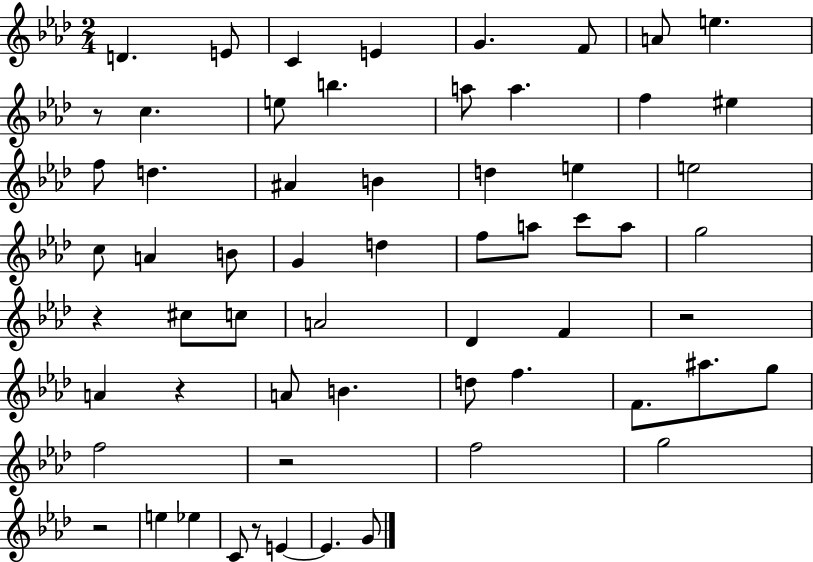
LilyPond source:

{
  \clef treble
  \numericTimeSignature
  \time 2/4
  \key aes \major
  d'4. e'8 | c'4 e'4 | g'4. f'8 | a'8 e''4. | \break r8 c''4. | e''8 b''4. | a''8 a''4. | f''4 eis''4 | \break f''8 d''4. | ais'4 b'4 | d''4 e''4 | e''2 | \break c''8 a'4 b'8 | g'4 d''4 | f''8 a''8 c'''8 a''8 | g''2 | \break r4 cis''8 c''8 | a'2 | des'4 f'4 | r2 | \break a'4 r4 | a'8 b'4. | d''8 f''4. | f'8. ais''8. g''8 | \break f''2 | r2 | f''2 | g''2 | \break r2 | e''4 ees''4 | c'8 r8 e'4~ | e'4. g'8 | \break \bar "|."
}